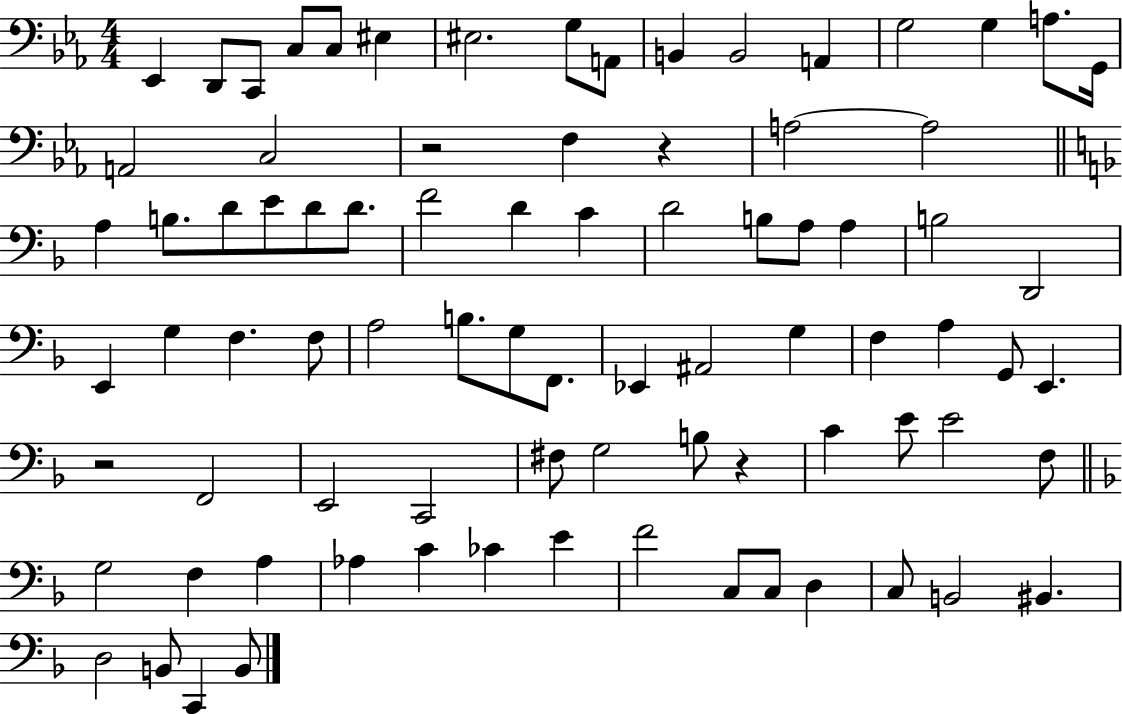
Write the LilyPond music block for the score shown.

{
  \clef bass
  \numericTimeSignature
  \time 4/4
  \key ees \major
  ees,4 d,8 c,8 c8 c8 eis4 | eis2. g8 a,8 | b,4 b,2 a,4 | g2 g4 a8. g,16 | \break a,2 c2 | r2 f4 r4 | a2~ a2 | \bar "||" \break \key f \major a4 b8. d'8 e'8 d'8 d'8. | f'2 d'4 c'4 | d'2 b8 a8 a4 | b2 d,2 | \break e,4 g4 f4. f8 | a2 b8. g8 f,8. | ees,4 ais,2 g4 | f4 a4 g,8 e,4. | \break r2 f,2 | e,2 c,2 | fis8 g2 b8 r4 | c'4 e'8 e'2 f8 | \break \bar "||" \break \key d \minor g2 f4 a4 | aes4 c'4 ces'4 e'4 | f'2 c8 c8 d4 | c8 b,2 bis,4. | \break d2 b,8 c,4 b,8 | \bar "|."
}